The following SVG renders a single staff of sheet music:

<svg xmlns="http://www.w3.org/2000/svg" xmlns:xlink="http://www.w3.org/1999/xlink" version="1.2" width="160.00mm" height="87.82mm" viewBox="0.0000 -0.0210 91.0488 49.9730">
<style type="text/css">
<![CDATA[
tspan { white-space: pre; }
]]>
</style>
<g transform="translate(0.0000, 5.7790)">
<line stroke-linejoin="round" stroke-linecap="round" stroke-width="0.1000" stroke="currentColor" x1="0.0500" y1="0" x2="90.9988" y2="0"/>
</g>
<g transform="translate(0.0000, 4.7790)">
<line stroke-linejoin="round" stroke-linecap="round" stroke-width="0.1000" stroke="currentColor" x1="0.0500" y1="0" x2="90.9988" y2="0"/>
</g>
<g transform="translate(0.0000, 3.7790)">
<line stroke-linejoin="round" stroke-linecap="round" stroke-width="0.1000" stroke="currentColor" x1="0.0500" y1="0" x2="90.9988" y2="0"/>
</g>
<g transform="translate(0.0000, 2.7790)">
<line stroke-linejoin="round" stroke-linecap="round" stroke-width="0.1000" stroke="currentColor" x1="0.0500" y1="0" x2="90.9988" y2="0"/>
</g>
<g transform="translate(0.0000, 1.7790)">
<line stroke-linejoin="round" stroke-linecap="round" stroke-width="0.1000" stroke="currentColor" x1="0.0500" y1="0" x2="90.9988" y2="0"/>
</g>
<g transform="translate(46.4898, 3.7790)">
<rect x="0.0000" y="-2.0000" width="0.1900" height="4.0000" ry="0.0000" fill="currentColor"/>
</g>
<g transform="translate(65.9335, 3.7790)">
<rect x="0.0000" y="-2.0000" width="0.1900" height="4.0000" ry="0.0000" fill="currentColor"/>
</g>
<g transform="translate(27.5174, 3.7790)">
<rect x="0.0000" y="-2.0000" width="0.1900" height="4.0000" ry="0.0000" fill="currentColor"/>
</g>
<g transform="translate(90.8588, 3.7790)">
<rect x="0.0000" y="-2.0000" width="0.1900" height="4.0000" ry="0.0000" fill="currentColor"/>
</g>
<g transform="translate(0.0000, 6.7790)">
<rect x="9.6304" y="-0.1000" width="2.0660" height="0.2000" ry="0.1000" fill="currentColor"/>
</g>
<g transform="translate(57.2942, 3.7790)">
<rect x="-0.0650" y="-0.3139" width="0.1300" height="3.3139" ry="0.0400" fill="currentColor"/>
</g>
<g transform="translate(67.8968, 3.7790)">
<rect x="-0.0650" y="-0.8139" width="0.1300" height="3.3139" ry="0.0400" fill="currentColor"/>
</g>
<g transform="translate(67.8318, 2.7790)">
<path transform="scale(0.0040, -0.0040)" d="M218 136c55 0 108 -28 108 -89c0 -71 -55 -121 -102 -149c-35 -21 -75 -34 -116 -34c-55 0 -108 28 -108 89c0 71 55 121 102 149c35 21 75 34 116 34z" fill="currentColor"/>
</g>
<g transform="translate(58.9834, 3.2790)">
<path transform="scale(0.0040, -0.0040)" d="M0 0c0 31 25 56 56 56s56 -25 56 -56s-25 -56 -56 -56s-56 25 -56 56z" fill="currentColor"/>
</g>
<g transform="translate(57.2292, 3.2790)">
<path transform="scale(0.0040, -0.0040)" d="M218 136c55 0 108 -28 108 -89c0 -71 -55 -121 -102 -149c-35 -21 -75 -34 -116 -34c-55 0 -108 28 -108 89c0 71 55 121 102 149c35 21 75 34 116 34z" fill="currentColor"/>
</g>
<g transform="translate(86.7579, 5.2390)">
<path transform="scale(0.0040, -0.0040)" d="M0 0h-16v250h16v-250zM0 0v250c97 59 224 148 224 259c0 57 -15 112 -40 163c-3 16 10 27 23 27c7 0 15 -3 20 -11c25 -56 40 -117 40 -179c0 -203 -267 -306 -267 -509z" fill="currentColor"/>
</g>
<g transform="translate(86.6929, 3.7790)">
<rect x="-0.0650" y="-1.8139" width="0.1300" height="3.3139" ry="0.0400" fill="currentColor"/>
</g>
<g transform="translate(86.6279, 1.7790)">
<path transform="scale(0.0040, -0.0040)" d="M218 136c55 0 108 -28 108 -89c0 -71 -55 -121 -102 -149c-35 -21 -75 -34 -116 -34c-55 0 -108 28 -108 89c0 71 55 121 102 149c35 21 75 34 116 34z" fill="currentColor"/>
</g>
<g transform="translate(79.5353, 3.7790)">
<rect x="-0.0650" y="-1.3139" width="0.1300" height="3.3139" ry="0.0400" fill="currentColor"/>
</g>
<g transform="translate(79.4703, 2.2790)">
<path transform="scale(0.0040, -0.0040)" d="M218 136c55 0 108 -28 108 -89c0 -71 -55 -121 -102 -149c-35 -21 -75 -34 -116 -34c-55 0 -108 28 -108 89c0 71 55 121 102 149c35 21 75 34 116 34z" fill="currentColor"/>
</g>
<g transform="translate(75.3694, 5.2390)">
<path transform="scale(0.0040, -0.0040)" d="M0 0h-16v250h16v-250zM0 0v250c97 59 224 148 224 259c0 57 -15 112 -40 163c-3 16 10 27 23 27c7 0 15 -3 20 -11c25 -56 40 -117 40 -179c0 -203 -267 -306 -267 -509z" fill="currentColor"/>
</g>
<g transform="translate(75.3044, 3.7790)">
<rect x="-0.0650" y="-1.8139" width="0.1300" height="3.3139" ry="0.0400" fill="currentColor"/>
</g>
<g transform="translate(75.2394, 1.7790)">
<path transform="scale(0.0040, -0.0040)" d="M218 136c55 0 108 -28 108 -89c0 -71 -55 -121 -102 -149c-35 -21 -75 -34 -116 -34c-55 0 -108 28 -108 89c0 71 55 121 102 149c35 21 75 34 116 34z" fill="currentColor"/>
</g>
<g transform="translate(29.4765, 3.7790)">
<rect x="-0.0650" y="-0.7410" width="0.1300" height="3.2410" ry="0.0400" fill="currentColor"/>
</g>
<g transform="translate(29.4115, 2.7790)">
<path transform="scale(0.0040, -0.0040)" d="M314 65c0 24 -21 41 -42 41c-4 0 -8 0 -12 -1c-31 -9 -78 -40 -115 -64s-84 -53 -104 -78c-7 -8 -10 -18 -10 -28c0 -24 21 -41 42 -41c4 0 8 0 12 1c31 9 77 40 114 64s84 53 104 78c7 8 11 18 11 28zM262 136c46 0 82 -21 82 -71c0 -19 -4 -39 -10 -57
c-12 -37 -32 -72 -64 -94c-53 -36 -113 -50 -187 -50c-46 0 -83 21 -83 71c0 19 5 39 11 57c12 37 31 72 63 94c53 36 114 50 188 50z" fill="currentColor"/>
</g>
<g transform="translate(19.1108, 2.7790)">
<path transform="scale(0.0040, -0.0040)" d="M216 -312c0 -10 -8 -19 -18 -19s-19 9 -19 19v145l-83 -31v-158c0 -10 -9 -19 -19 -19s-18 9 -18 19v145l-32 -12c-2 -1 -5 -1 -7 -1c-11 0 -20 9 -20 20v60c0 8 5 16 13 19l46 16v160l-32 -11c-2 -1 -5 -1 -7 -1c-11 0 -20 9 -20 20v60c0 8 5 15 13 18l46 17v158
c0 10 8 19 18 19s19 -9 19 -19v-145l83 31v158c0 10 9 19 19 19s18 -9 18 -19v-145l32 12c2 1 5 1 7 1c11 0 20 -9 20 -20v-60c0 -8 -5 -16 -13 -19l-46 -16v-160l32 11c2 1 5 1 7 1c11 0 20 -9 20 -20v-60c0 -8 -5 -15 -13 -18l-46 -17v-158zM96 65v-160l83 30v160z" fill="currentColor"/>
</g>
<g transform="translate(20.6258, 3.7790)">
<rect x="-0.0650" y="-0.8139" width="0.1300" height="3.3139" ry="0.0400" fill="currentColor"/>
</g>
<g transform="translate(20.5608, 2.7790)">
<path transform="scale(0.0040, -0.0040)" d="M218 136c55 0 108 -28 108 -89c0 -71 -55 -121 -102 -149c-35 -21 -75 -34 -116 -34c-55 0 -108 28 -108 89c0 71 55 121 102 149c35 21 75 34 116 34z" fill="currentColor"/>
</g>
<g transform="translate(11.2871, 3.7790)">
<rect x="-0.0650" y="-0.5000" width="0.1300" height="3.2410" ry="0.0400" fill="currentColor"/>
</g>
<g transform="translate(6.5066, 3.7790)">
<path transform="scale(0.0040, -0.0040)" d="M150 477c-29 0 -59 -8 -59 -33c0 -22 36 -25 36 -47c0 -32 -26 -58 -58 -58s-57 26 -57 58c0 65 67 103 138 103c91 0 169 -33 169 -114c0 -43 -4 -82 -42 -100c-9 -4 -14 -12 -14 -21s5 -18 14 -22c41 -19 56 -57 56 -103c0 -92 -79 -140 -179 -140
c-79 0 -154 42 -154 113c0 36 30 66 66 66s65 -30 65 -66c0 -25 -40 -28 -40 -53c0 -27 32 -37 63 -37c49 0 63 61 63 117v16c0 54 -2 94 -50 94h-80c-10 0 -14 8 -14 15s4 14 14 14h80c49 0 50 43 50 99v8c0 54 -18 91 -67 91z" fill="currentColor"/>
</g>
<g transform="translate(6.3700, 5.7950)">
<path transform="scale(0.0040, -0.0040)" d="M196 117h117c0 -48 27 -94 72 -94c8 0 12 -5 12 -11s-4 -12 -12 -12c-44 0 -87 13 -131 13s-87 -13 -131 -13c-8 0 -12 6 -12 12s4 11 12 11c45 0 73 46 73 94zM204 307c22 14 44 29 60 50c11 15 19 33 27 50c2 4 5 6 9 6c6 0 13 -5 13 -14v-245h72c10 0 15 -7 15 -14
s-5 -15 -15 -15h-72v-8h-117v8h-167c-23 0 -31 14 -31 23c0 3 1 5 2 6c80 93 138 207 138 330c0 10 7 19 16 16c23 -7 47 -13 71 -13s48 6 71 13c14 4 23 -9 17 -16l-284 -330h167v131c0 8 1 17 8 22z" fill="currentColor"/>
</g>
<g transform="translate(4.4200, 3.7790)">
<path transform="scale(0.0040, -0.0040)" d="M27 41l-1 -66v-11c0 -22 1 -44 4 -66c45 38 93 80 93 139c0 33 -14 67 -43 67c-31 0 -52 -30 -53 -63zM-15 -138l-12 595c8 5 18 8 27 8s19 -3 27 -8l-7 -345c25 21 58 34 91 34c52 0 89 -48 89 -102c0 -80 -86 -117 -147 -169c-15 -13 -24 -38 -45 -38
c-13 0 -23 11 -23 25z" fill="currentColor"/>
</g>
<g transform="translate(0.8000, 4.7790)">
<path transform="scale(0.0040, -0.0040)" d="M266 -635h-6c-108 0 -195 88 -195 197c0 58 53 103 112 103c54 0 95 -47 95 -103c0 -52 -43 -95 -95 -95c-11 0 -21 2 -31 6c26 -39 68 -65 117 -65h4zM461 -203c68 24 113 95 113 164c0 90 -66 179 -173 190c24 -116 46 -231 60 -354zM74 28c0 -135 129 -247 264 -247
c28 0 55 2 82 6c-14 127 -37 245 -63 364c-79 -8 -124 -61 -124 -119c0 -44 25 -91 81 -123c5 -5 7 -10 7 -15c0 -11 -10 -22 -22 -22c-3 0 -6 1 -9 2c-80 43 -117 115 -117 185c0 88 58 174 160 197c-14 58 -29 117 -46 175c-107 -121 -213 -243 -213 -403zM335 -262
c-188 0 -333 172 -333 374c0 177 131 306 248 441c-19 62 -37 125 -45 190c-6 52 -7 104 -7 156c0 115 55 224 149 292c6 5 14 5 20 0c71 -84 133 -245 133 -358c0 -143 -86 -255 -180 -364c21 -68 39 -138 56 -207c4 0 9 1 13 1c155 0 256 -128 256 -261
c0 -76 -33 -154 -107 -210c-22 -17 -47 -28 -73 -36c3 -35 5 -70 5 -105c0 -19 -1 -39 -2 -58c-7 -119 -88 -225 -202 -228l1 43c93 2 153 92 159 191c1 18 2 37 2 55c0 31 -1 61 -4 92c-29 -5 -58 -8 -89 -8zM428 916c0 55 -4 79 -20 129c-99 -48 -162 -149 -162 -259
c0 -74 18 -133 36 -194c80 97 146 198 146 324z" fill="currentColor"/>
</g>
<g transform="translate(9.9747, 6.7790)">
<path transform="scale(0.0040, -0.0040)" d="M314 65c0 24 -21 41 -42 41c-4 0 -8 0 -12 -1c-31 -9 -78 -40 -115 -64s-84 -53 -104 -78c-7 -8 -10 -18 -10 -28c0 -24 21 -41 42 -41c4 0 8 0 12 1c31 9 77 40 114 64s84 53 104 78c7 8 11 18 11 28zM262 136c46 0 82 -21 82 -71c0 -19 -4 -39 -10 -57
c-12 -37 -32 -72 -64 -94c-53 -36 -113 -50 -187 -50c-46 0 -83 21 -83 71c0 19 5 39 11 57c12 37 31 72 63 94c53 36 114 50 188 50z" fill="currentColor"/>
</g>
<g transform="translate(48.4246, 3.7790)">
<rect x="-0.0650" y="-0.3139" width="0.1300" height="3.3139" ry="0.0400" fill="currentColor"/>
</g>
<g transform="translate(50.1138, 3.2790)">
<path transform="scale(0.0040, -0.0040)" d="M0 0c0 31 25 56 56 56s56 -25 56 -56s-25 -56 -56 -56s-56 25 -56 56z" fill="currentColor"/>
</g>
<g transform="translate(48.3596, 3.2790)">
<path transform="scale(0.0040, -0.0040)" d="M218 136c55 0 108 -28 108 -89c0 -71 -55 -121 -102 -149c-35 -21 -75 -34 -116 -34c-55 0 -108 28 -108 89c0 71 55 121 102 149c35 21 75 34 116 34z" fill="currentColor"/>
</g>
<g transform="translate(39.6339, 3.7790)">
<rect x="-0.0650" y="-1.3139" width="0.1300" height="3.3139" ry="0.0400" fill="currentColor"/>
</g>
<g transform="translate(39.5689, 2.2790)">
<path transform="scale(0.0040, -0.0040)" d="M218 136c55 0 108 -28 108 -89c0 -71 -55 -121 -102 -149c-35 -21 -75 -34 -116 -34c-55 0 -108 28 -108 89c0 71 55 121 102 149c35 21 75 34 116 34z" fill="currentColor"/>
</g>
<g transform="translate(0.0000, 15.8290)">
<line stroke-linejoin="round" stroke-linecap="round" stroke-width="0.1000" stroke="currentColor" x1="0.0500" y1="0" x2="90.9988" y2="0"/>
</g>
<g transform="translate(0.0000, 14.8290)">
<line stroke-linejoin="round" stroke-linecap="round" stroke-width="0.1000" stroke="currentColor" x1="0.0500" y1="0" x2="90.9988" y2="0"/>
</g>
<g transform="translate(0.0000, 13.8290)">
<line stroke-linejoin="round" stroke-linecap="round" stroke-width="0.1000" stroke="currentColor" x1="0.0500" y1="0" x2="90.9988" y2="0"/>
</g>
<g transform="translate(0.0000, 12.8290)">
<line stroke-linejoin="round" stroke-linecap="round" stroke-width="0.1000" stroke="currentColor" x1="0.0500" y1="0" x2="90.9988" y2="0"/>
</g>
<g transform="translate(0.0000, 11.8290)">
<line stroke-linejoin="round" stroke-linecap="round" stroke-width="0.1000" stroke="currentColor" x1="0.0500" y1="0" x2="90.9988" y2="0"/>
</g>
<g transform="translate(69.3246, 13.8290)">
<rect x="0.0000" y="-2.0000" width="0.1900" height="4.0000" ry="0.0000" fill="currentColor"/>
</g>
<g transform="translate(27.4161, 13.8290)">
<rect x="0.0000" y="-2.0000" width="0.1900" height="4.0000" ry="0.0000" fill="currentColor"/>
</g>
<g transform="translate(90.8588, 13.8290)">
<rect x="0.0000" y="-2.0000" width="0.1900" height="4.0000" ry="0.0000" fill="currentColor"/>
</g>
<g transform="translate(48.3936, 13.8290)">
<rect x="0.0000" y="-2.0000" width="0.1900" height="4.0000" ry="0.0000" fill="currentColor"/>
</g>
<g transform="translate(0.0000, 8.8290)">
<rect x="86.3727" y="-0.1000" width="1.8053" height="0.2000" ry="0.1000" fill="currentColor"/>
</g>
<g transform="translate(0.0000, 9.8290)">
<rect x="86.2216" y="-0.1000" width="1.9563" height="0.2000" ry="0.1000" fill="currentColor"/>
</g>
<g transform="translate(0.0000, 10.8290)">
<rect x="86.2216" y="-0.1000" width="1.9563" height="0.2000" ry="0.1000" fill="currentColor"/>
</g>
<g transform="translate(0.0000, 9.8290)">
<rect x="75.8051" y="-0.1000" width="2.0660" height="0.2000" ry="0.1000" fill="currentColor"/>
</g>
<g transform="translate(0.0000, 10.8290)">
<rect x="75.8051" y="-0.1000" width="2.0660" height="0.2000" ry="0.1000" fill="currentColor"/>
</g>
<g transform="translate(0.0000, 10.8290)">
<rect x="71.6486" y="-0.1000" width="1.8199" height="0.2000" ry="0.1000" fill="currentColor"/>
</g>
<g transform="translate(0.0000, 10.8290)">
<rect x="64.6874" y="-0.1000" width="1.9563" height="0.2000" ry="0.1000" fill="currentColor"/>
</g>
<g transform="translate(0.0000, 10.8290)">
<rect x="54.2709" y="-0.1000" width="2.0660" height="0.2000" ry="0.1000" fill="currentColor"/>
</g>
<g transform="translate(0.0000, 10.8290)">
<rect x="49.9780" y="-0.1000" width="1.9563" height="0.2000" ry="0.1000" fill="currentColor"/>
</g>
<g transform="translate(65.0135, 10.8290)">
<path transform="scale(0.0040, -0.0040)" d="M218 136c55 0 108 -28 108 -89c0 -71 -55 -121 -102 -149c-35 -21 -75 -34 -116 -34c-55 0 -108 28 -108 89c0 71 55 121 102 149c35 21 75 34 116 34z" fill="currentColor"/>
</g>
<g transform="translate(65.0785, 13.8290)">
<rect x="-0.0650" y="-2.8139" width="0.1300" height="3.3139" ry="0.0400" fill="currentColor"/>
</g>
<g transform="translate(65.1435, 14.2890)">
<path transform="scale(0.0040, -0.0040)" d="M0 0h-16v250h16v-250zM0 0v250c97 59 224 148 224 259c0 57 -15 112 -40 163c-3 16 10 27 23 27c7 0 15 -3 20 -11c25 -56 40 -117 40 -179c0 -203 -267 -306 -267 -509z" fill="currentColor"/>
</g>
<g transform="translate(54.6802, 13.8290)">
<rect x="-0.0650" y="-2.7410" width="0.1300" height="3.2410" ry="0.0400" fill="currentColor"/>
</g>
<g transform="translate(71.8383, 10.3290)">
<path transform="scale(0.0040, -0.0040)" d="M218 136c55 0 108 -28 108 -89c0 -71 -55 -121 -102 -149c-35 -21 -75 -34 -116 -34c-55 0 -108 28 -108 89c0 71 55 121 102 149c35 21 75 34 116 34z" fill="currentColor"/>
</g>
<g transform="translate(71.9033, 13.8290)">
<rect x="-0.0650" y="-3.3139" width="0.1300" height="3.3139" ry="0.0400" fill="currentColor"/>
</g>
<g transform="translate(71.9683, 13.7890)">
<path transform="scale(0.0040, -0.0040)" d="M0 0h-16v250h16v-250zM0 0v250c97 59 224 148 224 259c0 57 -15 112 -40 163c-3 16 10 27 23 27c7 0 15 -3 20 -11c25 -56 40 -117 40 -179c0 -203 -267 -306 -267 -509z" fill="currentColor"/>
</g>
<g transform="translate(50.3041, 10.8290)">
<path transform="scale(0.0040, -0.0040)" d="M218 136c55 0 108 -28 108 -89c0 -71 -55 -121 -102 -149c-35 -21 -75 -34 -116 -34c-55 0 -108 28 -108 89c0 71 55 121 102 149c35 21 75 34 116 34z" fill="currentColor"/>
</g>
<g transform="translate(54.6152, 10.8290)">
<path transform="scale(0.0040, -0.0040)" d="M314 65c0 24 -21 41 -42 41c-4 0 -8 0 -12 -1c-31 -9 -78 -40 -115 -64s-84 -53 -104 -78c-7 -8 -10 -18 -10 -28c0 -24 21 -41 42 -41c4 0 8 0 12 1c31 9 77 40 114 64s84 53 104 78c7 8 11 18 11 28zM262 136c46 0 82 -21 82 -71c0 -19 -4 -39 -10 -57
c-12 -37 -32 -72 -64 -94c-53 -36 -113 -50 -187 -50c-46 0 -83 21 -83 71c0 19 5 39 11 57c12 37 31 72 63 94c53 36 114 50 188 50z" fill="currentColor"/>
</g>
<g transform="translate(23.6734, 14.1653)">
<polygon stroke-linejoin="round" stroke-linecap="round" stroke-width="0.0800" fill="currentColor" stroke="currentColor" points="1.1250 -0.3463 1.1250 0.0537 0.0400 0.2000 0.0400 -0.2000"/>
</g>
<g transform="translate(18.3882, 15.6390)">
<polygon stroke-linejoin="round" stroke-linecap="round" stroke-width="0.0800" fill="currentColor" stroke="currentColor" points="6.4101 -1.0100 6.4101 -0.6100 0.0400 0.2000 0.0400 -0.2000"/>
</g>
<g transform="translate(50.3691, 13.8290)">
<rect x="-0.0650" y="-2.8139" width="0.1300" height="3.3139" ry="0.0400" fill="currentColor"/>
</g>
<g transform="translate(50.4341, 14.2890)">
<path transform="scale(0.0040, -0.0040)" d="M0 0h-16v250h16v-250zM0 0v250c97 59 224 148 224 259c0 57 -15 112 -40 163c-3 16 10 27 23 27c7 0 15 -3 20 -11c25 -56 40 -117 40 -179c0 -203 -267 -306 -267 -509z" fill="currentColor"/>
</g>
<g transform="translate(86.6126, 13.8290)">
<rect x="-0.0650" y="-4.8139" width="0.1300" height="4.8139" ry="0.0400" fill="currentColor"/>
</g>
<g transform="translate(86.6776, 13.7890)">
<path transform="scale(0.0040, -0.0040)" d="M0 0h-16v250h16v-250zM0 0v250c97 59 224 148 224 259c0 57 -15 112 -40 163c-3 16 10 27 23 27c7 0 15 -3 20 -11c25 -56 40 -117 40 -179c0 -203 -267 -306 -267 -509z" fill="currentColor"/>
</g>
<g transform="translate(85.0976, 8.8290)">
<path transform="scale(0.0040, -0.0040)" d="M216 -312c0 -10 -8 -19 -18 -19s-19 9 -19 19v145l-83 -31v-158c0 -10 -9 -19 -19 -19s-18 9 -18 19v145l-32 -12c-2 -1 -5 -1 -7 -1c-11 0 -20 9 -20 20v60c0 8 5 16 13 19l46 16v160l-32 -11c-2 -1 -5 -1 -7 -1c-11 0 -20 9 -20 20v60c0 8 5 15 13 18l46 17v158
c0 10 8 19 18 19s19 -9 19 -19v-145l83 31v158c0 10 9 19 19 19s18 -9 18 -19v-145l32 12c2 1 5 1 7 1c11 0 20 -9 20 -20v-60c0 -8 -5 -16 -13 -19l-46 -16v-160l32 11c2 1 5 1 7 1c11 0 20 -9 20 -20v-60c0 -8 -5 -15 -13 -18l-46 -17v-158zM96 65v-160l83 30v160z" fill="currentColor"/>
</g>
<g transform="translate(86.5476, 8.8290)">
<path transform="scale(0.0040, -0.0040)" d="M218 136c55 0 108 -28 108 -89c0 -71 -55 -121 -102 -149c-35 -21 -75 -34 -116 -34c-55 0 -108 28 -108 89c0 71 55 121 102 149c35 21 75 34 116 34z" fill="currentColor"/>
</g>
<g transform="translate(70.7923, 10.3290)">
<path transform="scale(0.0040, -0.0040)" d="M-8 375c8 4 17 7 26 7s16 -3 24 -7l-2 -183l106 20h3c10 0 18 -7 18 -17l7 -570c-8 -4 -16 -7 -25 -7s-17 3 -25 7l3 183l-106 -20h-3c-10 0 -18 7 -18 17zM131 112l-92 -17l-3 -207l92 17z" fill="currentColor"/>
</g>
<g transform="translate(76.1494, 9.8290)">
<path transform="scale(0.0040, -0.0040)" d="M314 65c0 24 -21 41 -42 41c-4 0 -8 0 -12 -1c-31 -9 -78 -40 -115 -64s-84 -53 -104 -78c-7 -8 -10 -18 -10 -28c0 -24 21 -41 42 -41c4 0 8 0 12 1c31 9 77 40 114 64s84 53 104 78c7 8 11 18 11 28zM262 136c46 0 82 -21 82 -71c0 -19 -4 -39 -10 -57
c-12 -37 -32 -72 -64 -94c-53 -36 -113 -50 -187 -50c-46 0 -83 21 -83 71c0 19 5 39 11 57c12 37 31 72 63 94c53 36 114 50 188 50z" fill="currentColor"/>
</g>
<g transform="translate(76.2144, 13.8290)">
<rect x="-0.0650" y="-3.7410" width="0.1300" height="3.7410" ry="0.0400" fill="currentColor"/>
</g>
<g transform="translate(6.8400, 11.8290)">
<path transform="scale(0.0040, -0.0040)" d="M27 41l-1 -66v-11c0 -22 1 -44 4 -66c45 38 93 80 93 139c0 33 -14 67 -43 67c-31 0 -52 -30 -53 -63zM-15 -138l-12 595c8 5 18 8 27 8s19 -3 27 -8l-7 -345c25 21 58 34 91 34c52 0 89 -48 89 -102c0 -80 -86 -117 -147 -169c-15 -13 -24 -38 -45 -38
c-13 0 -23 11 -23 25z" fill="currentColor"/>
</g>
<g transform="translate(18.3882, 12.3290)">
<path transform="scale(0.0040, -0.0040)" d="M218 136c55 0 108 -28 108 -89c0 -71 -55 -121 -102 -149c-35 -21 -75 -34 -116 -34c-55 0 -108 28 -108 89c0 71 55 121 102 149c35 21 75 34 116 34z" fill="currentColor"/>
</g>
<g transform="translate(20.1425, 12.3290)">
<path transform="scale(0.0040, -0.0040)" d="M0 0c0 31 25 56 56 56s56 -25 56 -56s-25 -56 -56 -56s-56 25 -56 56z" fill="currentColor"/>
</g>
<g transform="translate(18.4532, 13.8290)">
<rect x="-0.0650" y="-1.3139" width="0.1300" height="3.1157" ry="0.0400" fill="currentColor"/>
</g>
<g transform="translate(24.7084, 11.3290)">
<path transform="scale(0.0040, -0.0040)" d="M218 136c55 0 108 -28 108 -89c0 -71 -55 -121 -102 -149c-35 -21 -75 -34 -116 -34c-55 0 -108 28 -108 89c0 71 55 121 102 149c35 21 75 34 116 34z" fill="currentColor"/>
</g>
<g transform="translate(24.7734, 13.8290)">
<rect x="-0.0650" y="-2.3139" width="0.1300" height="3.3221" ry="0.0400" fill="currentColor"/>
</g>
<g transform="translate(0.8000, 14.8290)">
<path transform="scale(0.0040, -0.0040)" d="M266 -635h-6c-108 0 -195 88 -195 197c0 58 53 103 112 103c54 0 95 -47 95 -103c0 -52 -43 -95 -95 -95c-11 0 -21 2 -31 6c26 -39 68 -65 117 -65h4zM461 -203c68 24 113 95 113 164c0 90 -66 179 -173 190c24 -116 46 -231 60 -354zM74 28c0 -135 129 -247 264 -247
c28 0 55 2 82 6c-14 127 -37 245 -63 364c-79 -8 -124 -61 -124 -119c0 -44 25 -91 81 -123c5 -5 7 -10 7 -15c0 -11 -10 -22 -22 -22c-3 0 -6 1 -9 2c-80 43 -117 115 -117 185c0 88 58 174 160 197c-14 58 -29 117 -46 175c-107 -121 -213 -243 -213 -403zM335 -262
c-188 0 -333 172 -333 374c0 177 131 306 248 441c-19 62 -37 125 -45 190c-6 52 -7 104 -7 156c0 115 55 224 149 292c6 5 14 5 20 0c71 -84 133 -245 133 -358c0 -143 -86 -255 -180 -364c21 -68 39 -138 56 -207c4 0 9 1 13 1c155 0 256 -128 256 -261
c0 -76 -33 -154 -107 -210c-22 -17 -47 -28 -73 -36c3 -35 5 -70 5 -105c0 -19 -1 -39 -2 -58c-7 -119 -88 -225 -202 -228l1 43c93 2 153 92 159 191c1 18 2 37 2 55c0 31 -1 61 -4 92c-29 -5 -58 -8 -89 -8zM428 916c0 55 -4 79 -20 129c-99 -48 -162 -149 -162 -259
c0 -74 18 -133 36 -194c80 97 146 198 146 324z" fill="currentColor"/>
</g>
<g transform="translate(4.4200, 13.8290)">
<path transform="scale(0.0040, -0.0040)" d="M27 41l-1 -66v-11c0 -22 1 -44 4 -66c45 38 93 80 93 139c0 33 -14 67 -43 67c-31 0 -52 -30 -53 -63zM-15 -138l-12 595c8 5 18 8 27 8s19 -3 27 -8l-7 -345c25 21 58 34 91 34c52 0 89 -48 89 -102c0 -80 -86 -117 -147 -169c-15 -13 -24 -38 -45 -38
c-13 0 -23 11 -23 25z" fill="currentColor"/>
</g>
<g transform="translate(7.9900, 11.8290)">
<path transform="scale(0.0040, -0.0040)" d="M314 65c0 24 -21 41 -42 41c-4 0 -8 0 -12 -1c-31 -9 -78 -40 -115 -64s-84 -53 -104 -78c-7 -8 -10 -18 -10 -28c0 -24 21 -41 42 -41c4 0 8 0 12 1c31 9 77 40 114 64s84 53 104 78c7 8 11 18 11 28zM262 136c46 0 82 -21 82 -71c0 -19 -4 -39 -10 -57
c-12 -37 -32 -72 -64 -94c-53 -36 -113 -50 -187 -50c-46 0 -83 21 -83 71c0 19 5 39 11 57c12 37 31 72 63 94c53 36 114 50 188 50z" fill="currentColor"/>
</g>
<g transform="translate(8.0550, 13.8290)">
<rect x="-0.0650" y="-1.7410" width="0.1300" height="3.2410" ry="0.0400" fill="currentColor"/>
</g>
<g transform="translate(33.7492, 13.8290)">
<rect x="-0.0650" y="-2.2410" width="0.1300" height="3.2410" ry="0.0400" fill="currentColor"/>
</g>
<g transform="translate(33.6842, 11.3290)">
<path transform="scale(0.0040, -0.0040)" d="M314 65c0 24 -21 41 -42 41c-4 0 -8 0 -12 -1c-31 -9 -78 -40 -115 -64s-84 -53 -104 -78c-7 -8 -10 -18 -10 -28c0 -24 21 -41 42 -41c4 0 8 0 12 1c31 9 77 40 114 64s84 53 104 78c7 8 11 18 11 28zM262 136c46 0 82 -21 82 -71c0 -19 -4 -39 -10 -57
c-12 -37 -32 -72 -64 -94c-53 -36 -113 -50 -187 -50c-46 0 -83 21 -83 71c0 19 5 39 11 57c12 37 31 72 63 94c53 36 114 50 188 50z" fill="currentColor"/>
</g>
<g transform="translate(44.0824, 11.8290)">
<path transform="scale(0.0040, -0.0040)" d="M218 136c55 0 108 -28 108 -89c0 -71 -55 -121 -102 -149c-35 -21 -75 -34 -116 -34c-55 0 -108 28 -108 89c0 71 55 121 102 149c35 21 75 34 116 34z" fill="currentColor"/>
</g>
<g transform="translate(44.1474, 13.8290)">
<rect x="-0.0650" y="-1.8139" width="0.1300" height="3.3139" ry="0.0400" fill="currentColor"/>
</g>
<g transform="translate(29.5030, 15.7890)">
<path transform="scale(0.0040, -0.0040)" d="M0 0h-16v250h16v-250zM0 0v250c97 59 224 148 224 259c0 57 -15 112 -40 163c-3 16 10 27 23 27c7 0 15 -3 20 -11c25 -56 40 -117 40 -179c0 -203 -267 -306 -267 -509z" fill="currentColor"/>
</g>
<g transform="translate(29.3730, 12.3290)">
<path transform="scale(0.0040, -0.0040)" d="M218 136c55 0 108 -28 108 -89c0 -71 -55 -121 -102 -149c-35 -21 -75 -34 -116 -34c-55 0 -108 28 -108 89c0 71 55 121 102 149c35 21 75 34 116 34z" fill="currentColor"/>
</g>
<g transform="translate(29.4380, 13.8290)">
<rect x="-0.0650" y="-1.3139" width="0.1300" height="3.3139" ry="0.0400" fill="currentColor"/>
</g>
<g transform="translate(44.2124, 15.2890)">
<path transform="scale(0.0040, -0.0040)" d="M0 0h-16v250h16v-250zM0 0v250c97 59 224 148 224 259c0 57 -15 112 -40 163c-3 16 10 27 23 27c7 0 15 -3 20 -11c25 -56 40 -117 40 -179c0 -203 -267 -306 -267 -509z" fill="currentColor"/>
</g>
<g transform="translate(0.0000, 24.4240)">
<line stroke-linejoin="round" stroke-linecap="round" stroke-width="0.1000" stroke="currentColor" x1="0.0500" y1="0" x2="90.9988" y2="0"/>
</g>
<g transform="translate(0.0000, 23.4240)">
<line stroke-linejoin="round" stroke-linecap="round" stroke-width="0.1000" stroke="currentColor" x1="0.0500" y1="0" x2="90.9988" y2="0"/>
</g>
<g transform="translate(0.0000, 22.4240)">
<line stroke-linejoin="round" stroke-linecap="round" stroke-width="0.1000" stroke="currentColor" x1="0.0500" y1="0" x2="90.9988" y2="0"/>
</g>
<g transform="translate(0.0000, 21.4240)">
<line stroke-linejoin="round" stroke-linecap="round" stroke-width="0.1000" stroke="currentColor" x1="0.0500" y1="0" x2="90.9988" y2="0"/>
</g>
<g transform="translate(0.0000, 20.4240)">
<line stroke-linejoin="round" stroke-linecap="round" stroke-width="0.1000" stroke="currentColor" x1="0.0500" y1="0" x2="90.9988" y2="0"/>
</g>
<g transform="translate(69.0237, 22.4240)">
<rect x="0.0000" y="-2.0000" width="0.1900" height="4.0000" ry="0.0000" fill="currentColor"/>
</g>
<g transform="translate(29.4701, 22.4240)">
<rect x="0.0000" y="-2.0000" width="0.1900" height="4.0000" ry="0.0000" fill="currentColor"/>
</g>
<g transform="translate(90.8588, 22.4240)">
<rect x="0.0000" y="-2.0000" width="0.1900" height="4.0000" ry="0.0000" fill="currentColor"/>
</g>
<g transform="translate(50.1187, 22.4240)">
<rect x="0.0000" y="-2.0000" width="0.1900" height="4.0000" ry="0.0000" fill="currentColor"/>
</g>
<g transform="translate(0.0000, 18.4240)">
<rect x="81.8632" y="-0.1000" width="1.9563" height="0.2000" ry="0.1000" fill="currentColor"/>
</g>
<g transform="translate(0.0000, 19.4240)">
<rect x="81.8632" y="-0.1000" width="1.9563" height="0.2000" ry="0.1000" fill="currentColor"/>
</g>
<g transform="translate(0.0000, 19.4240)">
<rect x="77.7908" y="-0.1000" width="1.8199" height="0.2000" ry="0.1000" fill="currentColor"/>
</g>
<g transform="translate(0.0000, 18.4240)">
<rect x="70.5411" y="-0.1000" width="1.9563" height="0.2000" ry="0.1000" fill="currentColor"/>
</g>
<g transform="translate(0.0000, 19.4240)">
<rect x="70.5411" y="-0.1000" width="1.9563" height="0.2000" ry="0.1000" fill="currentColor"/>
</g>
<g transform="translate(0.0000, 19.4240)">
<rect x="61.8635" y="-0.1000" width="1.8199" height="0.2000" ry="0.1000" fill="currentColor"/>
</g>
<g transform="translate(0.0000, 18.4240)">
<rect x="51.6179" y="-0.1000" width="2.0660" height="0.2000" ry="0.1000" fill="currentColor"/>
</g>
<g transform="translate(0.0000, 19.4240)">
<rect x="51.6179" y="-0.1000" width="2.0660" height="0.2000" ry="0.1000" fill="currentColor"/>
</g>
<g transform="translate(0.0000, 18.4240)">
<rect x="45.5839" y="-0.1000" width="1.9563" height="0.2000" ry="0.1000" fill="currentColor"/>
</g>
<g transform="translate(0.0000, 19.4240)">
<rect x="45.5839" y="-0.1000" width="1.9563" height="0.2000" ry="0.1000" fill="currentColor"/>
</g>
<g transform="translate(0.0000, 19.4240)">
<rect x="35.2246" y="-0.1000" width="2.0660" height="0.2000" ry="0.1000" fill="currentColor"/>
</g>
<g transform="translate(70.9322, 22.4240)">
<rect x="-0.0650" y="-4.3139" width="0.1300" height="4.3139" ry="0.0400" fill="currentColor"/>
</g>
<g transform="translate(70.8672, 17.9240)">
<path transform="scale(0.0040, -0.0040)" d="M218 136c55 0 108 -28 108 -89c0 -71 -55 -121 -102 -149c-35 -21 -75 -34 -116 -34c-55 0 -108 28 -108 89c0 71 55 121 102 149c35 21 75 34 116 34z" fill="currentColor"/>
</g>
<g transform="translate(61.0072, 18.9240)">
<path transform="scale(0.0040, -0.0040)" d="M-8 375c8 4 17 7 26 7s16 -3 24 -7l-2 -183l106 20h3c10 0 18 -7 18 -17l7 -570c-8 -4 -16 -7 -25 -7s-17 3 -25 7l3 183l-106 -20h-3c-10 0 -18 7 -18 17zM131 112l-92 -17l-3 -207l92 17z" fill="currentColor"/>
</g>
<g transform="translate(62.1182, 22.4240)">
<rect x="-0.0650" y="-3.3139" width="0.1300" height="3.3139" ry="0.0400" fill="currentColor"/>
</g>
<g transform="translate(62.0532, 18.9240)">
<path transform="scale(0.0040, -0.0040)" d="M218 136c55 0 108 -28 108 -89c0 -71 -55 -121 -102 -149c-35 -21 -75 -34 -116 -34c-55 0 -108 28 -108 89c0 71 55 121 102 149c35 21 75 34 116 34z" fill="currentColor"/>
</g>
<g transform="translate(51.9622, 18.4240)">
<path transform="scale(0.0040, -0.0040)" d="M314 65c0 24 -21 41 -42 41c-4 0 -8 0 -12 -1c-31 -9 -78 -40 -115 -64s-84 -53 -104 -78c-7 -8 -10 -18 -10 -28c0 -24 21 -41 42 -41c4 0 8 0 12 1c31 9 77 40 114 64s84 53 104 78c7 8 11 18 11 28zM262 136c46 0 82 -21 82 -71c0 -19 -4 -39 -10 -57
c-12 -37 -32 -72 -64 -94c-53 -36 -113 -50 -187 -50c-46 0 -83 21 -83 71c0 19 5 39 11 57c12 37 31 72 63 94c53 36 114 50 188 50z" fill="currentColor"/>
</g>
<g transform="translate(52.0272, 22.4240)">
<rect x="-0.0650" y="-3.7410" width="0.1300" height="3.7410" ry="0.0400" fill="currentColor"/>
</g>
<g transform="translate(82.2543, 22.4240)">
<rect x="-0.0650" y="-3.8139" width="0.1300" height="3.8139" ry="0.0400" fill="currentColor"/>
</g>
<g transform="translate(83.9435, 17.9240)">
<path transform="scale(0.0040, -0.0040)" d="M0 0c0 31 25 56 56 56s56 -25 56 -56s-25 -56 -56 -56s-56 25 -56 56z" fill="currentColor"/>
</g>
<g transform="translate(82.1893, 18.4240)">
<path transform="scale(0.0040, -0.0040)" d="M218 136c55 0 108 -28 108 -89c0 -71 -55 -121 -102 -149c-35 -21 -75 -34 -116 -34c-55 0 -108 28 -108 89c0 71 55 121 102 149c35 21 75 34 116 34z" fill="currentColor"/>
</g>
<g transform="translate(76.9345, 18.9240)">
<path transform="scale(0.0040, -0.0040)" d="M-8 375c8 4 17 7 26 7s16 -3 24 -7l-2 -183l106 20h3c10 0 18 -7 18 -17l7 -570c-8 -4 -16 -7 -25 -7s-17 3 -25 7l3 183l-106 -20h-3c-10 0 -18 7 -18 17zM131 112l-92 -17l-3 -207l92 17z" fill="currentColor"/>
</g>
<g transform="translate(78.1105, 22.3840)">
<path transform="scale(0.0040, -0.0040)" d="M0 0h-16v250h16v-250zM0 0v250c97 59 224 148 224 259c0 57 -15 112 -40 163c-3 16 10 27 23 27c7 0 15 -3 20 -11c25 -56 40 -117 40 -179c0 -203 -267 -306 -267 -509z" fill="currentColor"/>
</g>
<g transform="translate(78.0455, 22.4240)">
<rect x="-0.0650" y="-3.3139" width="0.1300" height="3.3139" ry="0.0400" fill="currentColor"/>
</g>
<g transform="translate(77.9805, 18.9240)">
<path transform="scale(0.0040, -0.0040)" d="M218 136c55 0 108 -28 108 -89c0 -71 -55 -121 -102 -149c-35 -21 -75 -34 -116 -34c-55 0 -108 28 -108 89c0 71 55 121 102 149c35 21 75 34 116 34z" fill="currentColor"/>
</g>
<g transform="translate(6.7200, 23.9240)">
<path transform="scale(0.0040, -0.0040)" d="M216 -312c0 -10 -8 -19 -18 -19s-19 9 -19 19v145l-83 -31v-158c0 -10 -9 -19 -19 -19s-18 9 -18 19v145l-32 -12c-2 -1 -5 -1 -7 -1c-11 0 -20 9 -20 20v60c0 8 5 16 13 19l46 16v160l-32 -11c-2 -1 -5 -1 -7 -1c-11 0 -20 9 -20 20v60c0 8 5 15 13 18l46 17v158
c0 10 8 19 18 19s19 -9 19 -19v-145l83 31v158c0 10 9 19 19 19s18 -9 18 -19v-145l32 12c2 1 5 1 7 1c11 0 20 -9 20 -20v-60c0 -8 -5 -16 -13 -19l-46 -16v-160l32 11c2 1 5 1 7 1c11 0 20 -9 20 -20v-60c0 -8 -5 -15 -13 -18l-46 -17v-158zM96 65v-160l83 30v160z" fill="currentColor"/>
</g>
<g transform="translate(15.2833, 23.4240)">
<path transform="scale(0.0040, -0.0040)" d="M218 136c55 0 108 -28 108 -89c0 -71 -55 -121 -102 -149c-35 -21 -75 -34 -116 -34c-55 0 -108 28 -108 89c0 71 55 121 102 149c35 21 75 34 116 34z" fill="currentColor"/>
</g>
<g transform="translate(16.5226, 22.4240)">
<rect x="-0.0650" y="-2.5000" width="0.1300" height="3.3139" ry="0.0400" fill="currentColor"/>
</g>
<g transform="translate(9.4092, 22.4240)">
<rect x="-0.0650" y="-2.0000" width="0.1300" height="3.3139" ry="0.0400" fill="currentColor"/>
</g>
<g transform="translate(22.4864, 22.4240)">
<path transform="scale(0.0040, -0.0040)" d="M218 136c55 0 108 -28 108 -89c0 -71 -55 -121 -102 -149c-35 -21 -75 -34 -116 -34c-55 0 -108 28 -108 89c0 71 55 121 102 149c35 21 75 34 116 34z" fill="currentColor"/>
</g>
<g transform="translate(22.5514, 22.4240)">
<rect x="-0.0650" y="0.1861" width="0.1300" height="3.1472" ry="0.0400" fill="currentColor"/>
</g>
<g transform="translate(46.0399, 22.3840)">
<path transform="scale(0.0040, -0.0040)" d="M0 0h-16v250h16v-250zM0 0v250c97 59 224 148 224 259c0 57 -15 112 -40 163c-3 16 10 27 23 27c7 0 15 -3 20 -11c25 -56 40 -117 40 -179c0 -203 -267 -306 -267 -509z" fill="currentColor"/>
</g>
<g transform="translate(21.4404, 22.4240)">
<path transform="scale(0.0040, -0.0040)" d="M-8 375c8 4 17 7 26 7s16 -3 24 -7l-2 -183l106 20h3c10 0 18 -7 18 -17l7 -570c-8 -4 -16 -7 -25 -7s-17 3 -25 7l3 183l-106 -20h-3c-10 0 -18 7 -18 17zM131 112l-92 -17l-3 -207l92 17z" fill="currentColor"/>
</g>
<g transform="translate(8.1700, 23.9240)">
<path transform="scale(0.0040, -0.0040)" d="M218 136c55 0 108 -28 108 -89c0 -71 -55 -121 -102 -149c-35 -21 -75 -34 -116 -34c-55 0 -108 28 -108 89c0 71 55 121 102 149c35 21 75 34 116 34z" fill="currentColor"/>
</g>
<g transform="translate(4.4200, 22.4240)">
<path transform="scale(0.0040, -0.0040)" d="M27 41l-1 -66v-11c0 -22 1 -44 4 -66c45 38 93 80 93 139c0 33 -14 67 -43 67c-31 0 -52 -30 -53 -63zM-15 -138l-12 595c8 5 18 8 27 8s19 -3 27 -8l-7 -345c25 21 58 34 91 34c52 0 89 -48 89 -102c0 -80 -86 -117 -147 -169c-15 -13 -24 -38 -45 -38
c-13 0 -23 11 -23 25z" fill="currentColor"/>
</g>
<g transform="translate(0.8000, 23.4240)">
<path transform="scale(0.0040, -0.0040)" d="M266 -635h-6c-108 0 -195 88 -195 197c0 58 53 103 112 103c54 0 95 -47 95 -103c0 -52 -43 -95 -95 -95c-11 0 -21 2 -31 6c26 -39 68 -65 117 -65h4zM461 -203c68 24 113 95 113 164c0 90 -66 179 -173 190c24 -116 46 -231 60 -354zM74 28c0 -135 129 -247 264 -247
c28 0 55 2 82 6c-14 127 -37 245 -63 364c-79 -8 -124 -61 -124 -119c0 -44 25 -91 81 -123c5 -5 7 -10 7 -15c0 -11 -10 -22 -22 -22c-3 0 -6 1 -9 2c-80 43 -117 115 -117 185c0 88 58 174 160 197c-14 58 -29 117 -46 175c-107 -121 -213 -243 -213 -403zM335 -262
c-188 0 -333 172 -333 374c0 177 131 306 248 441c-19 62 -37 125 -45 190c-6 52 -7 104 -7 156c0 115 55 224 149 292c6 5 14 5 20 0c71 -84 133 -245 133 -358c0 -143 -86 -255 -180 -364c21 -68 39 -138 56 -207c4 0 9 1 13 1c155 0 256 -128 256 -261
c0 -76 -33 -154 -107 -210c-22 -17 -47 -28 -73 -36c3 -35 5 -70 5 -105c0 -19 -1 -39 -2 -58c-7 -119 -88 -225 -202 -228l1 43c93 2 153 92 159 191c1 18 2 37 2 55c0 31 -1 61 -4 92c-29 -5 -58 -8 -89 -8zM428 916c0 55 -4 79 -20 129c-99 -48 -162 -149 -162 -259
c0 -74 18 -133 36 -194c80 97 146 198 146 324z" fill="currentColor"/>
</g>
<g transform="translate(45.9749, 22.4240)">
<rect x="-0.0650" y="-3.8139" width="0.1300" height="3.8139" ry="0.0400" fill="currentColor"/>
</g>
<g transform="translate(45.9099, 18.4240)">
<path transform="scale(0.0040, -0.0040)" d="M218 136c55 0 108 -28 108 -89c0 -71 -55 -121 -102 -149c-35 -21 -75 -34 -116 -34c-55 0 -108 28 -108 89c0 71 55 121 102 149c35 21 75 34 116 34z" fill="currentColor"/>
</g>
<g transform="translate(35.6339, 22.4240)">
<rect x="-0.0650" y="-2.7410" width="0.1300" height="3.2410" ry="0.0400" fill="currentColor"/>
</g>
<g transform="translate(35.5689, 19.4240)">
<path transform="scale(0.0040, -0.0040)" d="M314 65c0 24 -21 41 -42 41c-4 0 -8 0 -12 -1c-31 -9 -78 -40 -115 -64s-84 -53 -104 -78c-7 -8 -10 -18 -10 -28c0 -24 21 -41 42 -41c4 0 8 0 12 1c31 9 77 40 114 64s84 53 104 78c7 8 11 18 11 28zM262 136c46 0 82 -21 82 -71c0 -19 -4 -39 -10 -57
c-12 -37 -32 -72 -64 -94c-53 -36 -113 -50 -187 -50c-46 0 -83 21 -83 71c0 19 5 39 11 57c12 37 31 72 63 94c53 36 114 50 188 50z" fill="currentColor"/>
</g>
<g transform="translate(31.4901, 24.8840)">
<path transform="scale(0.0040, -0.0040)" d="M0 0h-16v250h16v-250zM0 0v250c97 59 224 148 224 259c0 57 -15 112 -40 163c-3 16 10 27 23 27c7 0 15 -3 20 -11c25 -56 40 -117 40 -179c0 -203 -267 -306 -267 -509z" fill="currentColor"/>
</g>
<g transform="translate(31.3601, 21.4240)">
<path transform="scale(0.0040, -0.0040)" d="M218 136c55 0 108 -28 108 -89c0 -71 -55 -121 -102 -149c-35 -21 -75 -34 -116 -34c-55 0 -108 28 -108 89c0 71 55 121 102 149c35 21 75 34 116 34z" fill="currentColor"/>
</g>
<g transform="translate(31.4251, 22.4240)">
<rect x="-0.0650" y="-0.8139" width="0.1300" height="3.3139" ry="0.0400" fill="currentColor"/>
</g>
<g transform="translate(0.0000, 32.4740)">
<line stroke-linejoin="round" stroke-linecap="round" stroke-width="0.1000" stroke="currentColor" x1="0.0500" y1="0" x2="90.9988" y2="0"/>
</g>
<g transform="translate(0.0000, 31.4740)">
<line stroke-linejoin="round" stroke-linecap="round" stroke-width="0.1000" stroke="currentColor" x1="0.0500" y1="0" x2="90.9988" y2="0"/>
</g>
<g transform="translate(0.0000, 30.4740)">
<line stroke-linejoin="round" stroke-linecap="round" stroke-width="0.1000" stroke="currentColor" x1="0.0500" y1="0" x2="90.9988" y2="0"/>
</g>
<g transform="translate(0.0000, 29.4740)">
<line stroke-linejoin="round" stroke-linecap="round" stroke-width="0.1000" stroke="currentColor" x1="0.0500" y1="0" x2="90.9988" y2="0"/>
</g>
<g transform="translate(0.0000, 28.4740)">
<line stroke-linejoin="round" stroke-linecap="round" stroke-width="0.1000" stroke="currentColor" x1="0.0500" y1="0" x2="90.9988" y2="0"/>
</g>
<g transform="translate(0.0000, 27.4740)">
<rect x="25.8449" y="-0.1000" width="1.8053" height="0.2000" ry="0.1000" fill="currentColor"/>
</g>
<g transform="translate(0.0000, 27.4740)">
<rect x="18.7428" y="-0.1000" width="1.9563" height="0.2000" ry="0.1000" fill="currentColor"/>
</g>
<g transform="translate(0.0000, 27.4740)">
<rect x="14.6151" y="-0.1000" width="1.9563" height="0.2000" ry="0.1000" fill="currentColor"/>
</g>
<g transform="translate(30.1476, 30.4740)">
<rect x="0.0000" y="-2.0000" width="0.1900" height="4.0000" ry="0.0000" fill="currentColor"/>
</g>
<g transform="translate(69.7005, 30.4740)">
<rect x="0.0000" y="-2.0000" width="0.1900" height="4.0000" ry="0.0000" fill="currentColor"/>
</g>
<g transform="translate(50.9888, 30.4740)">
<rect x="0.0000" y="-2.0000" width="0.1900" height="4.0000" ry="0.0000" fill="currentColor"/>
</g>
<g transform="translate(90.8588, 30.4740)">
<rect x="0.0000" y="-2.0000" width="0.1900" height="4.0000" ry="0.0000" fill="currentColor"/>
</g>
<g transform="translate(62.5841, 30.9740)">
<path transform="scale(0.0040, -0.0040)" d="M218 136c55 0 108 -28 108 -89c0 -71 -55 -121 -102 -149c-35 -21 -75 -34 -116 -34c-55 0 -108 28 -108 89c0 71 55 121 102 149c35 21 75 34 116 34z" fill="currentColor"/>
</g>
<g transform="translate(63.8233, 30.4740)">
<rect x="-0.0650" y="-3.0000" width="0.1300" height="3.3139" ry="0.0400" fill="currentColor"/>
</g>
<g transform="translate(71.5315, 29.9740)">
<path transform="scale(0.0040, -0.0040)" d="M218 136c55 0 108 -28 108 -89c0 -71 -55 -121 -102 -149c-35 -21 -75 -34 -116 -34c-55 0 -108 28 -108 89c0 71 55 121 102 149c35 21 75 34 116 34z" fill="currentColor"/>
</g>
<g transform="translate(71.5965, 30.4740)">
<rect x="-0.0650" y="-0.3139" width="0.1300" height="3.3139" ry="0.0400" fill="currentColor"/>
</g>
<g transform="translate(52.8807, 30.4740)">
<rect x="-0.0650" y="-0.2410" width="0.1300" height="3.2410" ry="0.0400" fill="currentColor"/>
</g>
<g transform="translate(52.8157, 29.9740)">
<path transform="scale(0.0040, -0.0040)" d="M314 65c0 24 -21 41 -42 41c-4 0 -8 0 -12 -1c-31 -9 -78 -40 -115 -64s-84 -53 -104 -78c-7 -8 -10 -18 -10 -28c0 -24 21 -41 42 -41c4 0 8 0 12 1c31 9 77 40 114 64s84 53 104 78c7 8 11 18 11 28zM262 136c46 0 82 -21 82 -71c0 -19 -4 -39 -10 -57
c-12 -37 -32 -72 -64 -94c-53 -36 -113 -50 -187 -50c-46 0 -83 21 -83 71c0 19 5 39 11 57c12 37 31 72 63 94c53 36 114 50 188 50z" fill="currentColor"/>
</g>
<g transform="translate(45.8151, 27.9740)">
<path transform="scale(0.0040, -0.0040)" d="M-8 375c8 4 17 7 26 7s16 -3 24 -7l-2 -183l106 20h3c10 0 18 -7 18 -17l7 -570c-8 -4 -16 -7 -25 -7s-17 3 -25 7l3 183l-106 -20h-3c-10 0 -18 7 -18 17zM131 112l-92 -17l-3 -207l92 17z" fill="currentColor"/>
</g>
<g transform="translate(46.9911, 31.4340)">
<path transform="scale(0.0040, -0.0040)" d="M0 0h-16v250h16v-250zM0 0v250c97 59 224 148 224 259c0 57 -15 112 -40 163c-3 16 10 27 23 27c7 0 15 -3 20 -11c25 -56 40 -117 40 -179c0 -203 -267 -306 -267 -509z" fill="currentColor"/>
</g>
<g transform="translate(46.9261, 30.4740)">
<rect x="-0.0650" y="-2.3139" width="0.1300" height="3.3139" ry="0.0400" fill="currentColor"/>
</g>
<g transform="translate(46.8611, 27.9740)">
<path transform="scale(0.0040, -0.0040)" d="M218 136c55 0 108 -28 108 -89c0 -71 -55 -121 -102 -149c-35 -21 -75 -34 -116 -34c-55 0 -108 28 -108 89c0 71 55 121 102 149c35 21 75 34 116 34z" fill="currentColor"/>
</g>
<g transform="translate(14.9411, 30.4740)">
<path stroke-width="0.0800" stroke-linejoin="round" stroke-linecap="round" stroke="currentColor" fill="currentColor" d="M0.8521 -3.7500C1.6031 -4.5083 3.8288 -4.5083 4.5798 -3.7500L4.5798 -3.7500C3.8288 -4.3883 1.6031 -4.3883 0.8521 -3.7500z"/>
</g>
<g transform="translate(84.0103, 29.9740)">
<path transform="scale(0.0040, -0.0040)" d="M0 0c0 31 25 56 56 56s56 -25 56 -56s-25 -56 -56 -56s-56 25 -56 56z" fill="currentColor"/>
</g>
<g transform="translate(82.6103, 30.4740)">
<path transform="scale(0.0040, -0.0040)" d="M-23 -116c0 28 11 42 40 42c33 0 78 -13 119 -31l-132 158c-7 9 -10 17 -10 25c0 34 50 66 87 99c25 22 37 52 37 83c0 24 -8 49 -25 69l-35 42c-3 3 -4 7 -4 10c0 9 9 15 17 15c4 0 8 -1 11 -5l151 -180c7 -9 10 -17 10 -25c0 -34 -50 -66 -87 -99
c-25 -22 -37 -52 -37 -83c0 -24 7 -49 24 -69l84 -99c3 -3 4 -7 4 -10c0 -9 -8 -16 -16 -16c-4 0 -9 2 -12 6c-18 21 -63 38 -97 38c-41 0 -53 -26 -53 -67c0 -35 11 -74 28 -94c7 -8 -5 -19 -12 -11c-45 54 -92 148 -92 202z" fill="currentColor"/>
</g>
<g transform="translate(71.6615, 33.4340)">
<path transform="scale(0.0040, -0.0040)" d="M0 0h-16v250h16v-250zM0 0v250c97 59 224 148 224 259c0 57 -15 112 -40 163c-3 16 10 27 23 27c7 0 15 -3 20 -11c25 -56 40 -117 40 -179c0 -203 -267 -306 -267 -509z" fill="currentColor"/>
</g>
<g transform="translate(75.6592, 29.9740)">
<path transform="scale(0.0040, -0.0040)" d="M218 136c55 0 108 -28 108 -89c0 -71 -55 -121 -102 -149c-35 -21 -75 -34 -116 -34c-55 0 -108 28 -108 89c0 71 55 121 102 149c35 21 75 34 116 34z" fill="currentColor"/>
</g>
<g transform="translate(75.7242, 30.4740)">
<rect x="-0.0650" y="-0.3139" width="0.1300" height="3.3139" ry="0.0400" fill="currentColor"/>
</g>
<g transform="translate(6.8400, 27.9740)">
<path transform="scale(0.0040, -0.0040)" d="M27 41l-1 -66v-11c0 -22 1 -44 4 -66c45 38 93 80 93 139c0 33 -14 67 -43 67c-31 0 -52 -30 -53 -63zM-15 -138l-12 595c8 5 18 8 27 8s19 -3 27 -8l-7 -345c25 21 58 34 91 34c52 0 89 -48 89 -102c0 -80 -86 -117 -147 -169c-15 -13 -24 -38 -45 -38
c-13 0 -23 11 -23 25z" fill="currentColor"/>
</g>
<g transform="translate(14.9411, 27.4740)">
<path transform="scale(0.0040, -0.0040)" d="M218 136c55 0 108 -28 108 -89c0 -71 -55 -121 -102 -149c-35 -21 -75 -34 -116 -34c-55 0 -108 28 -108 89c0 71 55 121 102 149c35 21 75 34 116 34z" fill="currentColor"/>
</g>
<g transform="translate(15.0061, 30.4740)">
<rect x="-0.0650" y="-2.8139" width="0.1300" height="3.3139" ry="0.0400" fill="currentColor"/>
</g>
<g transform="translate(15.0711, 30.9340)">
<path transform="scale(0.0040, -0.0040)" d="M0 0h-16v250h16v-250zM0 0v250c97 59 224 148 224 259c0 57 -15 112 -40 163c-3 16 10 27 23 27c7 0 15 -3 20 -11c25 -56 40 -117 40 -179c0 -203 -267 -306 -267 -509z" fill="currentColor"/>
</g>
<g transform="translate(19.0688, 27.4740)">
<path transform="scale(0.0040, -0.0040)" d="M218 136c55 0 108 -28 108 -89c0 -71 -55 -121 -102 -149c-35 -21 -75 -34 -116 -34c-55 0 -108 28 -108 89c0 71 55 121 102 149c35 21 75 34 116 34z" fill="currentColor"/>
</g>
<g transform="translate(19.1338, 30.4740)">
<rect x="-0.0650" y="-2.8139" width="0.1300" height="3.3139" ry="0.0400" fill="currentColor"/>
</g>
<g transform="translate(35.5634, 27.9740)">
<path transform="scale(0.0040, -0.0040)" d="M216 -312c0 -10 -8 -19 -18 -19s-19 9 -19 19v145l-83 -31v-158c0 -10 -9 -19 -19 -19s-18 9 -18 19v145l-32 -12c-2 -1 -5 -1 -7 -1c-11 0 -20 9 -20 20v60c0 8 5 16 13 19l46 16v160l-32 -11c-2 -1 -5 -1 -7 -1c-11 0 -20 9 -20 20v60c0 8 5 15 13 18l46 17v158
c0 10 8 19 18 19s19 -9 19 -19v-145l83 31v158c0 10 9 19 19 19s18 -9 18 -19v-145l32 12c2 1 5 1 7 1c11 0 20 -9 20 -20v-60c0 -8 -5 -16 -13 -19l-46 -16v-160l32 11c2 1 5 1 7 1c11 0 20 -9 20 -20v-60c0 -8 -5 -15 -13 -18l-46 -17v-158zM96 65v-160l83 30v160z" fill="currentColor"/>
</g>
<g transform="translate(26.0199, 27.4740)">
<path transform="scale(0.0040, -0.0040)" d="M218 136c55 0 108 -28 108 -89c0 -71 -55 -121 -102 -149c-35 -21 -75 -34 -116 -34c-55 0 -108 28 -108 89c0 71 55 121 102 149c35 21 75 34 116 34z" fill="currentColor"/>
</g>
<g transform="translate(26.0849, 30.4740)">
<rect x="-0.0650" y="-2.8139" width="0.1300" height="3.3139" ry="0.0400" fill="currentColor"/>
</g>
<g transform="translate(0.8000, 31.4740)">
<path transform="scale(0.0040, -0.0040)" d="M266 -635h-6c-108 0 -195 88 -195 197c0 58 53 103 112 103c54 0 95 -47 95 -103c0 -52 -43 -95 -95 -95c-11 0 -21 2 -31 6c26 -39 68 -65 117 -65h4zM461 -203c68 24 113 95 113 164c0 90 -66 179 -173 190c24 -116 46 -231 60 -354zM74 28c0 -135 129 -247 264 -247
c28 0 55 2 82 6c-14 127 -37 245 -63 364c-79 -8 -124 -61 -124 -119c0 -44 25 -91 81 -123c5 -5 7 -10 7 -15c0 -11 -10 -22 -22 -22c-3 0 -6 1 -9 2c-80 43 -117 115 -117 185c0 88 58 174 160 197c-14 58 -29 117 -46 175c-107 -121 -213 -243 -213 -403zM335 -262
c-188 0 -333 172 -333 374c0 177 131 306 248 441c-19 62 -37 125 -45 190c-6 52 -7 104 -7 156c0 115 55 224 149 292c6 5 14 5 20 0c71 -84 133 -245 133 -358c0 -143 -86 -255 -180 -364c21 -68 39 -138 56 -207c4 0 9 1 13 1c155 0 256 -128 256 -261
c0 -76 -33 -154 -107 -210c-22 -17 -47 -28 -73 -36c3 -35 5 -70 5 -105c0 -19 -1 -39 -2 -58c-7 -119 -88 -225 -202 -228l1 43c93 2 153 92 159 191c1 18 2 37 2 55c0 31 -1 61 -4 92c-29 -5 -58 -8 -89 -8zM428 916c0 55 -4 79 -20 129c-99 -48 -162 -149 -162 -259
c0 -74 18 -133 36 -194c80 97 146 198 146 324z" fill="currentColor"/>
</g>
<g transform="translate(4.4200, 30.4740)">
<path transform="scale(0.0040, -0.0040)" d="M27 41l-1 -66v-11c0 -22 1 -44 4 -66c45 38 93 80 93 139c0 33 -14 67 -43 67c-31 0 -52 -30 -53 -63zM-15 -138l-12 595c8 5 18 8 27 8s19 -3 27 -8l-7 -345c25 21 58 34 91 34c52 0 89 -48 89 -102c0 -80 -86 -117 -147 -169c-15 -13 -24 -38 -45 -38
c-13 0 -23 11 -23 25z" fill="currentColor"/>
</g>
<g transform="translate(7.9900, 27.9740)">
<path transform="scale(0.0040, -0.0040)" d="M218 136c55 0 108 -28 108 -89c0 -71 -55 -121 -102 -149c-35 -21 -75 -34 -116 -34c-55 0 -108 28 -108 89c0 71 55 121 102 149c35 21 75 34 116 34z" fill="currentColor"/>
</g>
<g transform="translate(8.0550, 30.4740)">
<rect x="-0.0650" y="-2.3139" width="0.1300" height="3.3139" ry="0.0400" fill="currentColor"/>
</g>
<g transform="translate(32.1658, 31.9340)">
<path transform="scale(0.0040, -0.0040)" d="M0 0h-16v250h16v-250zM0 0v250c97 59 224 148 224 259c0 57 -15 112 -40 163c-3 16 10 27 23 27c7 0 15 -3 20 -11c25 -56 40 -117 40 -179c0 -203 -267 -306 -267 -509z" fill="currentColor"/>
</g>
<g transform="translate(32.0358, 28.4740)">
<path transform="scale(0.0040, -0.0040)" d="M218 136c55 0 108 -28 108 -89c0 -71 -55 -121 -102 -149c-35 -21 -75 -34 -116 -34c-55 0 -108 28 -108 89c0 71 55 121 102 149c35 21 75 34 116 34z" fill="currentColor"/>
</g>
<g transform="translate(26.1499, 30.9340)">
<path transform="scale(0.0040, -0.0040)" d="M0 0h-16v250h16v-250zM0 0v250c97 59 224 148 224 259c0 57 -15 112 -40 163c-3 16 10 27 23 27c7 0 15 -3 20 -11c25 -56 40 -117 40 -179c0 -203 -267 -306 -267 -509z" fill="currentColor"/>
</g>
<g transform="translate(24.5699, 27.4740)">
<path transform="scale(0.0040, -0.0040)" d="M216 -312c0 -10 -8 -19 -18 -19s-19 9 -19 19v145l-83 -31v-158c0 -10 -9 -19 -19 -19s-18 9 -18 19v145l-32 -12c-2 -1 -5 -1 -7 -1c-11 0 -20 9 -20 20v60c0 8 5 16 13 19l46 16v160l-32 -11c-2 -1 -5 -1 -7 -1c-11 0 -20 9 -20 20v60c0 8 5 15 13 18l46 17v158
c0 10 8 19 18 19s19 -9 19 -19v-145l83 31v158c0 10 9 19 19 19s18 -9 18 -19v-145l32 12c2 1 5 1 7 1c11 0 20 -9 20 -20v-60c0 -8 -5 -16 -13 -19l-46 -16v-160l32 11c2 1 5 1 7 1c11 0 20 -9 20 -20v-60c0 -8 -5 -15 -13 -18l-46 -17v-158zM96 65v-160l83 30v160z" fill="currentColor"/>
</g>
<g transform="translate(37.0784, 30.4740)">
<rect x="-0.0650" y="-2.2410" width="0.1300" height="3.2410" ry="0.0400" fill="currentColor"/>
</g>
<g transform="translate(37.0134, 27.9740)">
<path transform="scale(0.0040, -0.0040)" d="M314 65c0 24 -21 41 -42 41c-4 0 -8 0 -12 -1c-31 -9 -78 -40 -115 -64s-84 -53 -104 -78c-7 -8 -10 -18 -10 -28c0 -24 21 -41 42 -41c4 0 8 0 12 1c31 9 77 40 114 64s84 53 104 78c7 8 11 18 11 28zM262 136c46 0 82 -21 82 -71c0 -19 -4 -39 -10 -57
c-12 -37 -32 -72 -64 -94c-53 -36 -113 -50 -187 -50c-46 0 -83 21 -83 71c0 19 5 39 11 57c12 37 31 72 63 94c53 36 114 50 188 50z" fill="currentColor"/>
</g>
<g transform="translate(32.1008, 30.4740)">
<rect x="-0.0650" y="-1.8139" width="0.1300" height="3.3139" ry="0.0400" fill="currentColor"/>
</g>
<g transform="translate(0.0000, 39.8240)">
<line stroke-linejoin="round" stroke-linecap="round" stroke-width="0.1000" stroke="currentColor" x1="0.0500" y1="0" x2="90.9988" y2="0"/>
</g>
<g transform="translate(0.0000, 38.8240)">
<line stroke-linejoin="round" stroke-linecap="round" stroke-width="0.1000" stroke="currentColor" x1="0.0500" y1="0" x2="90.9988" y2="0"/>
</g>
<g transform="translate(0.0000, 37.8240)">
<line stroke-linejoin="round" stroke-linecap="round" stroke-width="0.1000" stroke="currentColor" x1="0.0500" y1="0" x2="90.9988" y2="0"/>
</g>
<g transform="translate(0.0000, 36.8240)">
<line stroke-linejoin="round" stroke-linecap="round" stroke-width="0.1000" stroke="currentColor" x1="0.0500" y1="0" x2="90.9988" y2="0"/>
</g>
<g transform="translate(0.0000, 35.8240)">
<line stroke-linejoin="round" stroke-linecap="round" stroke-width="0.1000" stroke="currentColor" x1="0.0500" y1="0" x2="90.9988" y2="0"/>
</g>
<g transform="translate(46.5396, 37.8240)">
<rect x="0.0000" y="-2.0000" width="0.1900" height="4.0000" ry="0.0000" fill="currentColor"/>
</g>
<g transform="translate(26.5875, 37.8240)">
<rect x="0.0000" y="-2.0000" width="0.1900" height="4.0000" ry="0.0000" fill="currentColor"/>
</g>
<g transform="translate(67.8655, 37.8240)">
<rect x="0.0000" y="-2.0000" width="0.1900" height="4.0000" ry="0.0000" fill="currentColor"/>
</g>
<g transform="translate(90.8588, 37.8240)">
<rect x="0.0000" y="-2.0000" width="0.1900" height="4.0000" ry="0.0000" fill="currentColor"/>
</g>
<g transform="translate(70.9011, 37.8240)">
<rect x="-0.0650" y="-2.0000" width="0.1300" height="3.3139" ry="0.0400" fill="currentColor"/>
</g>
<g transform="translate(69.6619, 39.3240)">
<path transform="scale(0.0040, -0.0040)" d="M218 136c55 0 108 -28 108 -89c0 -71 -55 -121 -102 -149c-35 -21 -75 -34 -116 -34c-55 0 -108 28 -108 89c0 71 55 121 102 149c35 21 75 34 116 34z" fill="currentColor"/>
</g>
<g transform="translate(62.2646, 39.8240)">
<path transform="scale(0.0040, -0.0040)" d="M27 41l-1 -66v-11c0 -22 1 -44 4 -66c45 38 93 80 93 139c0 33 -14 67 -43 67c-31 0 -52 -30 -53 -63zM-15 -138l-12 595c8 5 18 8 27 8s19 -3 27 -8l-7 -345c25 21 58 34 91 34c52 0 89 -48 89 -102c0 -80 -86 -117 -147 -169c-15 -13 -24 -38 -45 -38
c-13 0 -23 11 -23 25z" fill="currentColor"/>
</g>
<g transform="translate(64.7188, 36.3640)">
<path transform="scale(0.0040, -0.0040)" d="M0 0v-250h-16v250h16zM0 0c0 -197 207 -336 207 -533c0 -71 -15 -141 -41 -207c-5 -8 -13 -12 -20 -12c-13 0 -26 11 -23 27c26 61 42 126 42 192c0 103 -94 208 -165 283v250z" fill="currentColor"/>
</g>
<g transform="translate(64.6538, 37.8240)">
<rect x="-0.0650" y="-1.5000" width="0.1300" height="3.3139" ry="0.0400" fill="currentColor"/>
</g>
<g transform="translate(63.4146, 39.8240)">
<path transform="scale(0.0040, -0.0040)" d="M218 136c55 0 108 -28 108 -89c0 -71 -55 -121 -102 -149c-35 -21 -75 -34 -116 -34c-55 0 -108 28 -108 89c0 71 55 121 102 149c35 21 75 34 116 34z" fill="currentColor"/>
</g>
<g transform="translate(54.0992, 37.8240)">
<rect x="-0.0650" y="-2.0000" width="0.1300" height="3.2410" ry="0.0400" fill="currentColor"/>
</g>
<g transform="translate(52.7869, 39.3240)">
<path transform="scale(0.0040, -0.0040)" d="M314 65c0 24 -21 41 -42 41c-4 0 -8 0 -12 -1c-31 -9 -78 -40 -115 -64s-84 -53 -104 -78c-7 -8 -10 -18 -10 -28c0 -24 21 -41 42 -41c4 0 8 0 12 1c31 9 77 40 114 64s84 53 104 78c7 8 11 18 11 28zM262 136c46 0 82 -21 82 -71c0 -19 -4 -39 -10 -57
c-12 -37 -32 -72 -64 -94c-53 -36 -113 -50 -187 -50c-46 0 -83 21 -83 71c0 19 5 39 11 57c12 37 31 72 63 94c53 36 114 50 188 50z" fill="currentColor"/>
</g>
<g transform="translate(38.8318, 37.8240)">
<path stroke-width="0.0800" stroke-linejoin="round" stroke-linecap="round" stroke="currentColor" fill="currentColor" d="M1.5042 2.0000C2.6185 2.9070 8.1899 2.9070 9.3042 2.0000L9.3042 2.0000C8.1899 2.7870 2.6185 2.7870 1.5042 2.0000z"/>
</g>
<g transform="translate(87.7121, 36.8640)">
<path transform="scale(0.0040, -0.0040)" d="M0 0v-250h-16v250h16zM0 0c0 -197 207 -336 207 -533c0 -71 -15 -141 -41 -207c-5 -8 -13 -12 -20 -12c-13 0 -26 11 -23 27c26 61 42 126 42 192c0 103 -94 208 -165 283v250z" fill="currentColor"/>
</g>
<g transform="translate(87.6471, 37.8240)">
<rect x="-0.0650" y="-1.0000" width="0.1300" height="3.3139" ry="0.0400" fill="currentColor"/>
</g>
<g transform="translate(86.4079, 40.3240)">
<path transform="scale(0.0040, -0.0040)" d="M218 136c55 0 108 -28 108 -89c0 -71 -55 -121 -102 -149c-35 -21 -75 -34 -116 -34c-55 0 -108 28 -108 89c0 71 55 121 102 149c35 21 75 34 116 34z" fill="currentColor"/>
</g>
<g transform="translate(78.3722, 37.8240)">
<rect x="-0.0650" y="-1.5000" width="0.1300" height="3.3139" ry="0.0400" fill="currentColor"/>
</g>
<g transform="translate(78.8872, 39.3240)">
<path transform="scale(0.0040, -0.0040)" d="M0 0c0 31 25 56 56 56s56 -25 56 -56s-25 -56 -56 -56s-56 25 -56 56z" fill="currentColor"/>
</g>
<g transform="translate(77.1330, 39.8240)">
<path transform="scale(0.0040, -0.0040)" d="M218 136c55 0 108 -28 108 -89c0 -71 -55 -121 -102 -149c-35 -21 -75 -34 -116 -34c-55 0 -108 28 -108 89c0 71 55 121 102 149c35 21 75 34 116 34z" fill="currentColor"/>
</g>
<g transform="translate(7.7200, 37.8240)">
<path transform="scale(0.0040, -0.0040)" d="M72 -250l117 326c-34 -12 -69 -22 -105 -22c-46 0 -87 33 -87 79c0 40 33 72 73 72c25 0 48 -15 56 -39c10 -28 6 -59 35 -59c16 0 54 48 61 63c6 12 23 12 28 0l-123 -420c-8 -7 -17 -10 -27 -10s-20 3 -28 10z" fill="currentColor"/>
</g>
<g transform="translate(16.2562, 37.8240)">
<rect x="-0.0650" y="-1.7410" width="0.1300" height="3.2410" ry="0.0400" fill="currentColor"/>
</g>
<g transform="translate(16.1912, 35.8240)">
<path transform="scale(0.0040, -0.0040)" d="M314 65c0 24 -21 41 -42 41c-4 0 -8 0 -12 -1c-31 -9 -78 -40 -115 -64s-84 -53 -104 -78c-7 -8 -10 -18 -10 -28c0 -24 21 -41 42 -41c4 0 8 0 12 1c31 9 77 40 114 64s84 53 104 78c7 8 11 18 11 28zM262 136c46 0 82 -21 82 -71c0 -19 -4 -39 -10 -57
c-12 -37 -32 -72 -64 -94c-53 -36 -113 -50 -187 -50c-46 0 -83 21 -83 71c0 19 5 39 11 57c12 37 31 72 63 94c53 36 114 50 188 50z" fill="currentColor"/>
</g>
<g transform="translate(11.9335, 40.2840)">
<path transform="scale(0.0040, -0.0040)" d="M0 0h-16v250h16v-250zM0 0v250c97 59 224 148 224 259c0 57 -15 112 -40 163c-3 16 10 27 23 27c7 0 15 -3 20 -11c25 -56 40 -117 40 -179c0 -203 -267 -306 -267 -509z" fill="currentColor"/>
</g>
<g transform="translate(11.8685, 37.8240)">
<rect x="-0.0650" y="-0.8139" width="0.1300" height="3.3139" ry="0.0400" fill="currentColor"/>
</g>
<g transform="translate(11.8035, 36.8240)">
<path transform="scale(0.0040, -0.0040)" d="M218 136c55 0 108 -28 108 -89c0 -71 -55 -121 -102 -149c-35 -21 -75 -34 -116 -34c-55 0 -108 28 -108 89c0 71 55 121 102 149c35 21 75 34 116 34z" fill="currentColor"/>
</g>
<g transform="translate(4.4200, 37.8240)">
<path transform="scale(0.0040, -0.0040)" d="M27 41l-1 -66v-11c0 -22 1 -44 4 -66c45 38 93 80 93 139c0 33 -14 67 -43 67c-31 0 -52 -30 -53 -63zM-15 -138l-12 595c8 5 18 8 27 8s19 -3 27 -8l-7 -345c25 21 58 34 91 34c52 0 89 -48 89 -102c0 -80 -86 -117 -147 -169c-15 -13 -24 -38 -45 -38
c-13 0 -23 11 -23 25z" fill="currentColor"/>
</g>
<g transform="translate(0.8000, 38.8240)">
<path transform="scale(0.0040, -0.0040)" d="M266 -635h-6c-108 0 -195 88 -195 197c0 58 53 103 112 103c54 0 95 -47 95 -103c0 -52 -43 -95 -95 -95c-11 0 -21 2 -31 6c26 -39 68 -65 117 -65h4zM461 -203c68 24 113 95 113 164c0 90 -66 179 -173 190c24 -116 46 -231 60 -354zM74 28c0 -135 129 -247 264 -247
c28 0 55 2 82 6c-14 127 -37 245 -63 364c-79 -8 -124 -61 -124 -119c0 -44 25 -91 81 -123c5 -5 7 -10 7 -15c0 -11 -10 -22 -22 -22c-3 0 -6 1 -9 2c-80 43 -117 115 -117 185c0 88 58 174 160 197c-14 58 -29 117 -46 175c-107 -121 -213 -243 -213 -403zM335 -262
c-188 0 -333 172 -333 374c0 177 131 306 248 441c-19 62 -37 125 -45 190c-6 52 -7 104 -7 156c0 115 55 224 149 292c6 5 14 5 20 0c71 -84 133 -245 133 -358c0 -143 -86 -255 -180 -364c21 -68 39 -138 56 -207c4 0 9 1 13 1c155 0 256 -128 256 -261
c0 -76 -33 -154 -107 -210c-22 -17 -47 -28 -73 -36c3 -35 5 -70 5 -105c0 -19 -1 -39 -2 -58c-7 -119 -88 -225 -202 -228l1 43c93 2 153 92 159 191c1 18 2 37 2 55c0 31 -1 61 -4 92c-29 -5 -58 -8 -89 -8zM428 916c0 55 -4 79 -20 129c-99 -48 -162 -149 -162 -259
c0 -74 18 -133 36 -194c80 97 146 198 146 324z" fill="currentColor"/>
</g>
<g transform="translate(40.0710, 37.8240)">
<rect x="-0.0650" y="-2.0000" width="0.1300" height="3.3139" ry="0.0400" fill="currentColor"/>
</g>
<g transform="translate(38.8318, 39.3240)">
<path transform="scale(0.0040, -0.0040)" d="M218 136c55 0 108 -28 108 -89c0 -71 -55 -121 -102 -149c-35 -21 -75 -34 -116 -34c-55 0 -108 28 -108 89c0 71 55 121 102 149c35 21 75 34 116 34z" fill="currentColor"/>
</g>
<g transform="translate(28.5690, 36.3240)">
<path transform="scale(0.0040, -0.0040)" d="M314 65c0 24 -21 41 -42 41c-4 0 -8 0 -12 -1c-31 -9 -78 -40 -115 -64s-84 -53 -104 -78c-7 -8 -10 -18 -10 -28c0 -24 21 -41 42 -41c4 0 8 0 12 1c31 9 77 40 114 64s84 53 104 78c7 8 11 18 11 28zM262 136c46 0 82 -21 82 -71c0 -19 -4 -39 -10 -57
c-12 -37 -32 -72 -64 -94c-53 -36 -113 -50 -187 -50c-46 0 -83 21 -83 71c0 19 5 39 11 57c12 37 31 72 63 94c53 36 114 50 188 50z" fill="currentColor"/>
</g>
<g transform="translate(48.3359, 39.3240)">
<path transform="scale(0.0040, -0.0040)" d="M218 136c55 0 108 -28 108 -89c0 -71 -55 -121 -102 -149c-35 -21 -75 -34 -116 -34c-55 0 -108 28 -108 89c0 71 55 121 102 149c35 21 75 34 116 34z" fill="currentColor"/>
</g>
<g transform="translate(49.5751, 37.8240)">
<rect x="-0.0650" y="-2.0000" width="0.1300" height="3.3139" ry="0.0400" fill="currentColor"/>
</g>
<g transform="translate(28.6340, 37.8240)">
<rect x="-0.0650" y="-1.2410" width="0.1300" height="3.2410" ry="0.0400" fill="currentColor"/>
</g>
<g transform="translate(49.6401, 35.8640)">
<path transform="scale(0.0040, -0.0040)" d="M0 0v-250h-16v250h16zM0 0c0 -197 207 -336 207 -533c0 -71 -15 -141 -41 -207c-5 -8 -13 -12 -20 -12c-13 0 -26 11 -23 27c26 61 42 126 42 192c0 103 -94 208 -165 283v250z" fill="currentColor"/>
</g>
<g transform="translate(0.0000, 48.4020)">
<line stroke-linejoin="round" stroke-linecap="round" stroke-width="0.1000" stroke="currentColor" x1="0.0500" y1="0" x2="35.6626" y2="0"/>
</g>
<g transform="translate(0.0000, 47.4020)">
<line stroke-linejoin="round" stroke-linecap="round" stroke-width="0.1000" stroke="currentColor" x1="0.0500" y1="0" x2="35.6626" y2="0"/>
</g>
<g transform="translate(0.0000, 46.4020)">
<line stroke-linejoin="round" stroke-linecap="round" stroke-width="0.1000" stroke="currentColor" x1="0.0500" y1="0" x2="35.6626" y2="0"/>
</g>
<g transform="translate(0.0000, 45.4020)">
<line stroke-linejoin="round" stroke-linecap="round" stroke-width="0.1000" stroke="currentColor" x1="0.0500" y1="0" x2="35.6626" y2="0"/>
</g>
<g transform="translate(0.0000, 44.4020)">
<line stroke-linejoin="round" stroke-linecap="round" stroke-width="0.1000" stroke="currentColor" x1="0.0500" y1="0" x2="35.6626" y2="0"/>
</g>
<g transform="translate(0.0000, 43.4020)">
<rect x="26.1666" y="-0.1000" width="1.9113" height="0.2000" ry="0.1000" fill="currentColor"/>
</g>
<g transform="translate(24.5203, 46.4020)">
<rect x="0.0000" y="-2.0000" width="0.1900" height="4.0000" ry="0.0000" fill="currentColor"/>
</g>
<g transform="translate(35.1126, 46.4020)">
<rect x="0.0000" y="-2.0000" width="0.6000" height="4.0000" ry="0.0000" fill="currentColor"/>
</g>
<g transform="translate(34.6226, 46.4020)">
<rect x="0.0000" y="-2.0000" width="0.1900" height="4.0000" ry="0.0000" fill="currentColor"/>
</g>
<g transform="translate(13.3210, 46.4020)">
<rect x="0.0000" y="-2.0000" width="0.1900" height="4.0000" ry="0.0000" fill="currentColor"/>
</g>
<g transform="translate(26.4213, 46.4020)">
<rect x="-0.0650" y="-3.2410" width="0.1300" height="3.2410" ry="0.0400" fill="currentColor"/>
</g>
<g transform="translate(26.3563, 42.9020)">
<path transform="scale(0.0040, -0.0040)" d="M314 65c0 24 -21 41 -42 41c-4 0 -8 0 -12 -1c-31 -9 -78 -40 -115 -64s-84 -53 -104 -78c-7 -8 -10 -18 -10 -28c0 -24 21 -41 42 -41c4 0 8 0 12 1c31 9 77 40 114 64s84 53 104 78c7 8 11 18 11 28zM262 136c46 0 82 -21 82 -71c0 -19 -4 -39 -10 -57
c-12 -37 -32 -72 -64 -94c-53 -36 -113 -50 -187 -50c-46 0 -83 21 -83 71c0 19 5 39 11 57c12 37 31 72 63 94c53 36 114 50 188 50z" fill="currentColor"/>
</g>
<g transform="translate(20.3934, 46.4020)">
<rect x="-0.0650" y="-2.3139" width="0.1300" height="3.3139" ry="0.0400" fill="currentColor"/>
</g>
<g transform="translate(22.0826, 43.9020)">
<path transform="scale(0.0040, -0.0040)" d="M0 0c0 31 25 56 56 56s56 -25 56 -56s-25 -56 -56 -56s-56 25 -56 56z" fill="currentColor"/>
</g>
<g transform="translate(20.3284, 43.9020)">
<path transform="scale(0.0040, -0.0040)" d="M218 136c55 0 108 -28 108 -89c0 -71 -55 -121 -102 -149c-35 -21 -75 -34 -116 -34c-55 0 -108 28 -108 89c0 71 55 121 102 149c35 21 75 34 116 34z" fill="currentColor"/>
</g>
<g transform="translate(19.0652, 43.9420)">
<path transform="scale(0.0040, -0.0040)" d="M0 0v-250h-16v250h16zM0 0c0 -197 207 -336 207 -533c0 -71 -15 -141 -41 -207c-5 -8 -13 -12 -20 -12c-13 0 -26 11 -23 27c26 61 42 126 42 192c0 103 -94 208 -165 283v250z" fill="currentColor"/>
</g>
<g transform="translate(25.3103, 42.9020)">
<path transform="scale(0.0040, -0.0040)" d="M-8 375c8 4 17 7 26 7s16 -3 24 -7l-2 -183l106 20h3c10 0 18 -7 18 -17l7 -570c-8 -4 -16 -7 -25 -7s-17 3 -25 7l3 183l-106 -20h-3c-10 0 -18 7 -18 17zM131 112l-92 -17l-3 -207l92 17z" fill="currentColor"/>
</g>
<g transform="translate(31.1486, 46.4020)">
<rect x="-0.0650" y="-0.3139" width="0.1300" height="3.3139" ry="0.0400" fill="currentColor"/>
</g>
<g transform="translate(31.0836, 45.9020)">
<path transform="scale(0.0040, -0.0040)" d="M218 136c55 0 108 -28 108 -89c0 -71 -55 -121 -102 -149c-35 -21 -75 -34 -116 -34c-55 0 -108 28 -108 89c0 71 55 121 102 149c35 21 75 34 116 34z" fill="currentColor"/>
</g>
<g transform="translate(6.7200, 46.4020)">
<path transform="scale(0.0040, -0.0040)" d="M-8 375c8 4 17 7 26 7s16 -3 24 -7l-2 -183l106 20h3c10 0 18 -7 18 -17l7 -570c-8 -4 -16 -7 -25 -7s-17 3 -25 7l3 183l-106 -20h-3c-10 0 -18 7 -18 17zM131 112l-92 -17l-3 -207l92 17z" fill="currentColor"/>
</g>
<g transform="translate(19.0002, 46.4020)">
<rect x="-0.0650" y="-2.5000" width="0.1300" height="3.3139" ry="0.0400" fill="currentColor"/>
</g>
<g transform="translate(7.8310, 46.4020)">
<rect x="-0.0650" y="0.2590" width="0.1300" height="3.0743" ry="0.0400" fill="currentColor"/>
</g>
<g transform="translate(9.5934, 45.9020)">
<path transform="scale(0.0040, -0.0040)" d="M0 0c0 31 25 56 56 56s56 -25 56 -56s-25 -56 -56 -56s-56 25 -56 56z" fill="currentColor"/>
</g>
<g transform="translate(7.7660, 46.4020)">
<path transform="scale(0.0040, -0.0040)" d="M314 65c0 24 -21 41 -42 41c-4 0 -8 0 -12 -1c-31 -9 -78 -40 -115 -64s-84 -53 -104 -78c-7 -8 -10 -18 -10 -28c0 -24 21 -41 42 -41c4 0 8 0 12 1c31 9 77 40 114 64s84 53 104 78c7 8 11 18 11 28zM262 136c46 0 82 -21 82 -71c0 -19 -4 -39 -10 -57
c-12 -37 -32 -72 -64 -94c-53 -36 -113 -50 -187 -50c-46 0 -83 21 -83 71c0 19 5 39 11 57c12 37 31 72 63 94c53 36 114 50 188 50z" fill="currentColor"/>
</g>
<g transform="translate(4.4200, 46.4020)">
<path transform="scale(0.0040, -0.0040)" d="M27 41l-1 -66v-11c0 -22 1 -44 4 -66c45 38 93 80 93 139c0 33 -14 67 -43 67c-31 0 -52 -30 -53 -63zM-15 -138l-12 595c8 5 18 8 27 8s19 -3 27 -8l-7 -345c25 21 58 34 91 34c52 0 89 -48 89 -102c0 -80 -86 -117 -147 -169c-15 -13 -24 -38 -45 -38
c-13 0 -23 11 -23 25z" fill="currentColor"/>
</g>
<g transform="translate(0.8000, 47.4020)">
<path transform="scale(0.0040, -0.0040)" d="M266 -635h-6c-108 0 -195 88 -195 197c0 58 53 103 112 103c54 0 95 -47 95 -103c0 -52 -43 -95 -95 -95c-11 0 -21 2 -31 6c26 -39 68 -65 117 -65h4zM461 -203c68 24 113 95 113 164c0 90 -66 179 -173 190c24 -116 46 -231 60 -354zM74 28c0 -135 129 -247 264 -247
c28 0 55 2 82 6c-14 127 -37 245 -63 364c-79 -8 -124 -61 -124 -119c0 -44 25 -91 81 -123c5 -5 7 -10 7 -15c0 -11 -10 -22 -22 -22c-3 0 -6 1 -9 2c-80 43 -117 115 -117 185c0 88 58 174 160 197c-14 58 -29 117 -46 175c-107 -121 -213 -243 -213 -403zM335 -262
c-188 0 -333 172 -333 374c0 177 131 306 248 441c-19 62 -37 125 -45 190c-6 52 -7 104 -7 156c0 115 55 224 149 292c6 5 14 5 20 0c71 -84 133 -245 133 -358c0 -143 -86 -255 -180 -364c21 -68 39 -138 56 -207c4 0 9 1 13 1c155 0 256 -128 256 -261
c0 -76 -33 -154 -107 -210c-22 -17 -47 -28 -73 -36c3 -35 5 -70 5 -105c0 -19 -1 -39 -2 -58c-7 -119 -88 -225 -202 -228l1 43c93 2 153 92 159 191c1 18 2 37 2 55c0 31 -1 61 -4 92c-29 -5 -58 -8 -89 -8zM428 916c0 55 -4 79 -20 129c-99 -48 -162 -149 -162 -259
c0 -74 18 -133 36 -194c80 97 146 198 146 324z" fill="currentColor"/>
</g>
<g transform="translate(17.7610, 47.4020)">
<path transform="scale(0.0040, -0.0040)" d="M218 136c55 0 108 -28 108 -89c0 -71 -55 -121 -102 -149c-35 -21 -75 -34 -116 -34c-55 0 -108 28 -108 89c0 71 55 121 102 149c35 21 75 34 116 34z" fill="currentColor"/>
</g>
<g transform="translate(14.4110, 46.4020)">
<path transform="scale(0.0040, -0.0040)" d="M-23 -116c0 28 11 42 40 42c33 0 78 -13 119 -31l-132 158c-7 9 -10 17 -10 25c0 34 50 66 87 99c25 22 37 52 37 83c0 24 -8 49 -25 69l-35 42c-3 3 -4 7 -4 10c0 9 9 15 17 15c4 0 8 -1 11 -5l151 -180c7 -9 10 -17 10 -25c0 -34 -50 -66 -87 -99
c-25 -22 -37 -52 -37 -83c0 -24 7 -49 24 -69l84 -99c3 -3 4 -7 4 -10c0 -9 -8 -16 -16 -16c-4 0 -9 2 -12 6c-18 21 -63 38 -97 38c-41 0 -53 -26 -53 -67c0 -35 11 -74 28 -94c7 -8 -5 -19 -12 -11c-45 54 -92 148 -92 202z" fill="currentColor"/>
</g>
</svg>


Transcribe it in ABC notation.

X:1
T:
M:3/4
L:1/8
K:F
C4 ^d2 | d4 e2 | c3 c3 | d2 f e2 f |
_f4 e3/2 g/2 | e g4 f | a a4 a | =b c'4 ^e' |
^F2 G2 =B2 | d a4 c' | c'4 =b2 | d'2 =b c'3 |
_g2 a- a2 ^a | f ^g4 =g | c4 A2 | c c2 z3 |
z d f4 | e4 F2- | F F4 _E | F2 E3 D |
=B6 | z2 G g3 | =b4 c2 |]